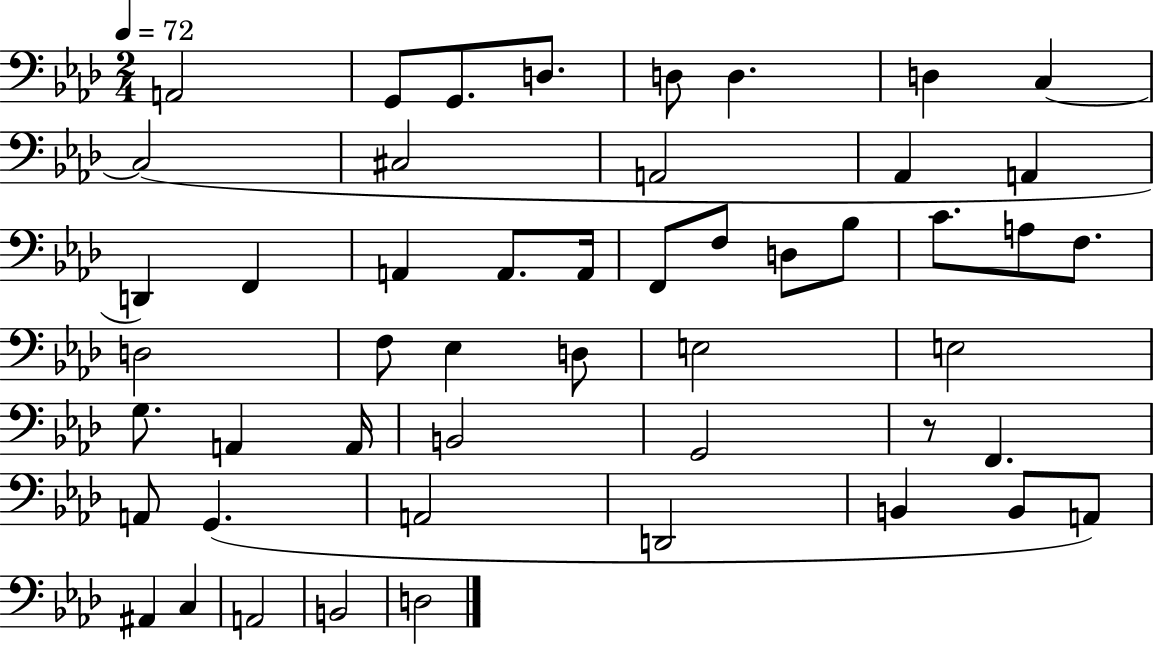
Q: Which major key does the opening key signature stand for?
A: Ab major